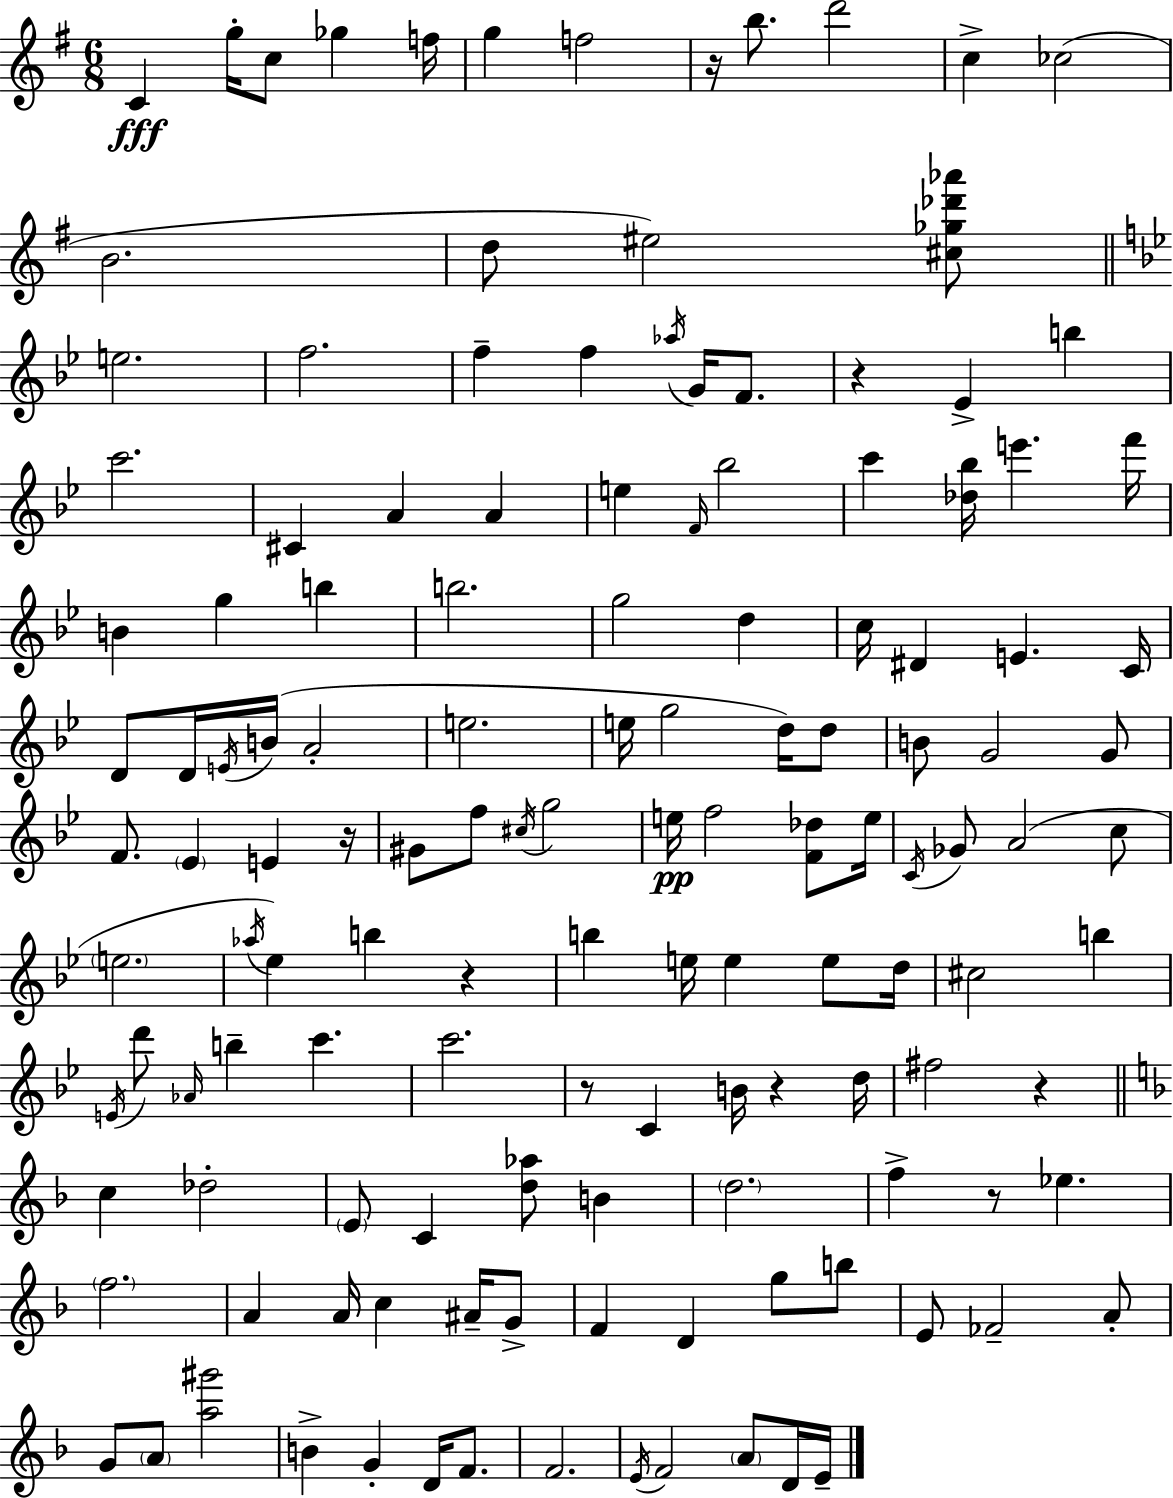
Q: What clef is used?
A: treble